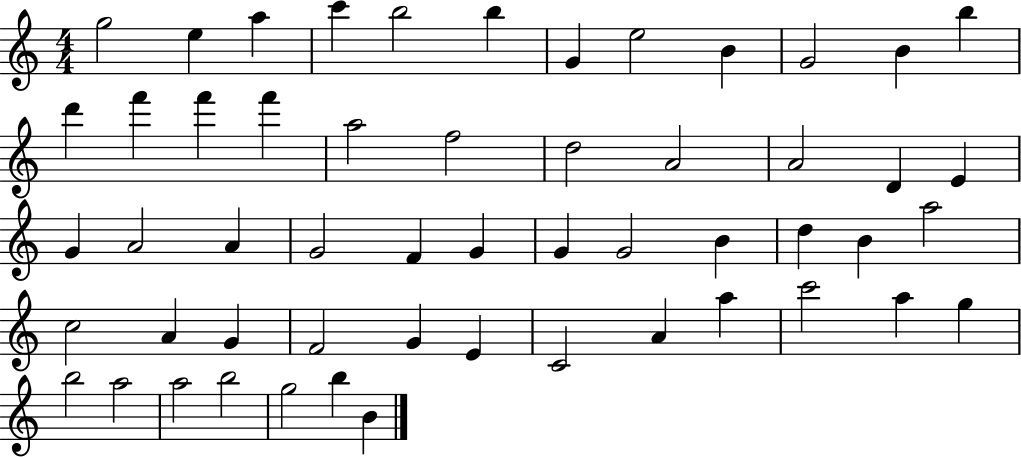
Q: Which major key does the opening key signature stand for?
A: C major